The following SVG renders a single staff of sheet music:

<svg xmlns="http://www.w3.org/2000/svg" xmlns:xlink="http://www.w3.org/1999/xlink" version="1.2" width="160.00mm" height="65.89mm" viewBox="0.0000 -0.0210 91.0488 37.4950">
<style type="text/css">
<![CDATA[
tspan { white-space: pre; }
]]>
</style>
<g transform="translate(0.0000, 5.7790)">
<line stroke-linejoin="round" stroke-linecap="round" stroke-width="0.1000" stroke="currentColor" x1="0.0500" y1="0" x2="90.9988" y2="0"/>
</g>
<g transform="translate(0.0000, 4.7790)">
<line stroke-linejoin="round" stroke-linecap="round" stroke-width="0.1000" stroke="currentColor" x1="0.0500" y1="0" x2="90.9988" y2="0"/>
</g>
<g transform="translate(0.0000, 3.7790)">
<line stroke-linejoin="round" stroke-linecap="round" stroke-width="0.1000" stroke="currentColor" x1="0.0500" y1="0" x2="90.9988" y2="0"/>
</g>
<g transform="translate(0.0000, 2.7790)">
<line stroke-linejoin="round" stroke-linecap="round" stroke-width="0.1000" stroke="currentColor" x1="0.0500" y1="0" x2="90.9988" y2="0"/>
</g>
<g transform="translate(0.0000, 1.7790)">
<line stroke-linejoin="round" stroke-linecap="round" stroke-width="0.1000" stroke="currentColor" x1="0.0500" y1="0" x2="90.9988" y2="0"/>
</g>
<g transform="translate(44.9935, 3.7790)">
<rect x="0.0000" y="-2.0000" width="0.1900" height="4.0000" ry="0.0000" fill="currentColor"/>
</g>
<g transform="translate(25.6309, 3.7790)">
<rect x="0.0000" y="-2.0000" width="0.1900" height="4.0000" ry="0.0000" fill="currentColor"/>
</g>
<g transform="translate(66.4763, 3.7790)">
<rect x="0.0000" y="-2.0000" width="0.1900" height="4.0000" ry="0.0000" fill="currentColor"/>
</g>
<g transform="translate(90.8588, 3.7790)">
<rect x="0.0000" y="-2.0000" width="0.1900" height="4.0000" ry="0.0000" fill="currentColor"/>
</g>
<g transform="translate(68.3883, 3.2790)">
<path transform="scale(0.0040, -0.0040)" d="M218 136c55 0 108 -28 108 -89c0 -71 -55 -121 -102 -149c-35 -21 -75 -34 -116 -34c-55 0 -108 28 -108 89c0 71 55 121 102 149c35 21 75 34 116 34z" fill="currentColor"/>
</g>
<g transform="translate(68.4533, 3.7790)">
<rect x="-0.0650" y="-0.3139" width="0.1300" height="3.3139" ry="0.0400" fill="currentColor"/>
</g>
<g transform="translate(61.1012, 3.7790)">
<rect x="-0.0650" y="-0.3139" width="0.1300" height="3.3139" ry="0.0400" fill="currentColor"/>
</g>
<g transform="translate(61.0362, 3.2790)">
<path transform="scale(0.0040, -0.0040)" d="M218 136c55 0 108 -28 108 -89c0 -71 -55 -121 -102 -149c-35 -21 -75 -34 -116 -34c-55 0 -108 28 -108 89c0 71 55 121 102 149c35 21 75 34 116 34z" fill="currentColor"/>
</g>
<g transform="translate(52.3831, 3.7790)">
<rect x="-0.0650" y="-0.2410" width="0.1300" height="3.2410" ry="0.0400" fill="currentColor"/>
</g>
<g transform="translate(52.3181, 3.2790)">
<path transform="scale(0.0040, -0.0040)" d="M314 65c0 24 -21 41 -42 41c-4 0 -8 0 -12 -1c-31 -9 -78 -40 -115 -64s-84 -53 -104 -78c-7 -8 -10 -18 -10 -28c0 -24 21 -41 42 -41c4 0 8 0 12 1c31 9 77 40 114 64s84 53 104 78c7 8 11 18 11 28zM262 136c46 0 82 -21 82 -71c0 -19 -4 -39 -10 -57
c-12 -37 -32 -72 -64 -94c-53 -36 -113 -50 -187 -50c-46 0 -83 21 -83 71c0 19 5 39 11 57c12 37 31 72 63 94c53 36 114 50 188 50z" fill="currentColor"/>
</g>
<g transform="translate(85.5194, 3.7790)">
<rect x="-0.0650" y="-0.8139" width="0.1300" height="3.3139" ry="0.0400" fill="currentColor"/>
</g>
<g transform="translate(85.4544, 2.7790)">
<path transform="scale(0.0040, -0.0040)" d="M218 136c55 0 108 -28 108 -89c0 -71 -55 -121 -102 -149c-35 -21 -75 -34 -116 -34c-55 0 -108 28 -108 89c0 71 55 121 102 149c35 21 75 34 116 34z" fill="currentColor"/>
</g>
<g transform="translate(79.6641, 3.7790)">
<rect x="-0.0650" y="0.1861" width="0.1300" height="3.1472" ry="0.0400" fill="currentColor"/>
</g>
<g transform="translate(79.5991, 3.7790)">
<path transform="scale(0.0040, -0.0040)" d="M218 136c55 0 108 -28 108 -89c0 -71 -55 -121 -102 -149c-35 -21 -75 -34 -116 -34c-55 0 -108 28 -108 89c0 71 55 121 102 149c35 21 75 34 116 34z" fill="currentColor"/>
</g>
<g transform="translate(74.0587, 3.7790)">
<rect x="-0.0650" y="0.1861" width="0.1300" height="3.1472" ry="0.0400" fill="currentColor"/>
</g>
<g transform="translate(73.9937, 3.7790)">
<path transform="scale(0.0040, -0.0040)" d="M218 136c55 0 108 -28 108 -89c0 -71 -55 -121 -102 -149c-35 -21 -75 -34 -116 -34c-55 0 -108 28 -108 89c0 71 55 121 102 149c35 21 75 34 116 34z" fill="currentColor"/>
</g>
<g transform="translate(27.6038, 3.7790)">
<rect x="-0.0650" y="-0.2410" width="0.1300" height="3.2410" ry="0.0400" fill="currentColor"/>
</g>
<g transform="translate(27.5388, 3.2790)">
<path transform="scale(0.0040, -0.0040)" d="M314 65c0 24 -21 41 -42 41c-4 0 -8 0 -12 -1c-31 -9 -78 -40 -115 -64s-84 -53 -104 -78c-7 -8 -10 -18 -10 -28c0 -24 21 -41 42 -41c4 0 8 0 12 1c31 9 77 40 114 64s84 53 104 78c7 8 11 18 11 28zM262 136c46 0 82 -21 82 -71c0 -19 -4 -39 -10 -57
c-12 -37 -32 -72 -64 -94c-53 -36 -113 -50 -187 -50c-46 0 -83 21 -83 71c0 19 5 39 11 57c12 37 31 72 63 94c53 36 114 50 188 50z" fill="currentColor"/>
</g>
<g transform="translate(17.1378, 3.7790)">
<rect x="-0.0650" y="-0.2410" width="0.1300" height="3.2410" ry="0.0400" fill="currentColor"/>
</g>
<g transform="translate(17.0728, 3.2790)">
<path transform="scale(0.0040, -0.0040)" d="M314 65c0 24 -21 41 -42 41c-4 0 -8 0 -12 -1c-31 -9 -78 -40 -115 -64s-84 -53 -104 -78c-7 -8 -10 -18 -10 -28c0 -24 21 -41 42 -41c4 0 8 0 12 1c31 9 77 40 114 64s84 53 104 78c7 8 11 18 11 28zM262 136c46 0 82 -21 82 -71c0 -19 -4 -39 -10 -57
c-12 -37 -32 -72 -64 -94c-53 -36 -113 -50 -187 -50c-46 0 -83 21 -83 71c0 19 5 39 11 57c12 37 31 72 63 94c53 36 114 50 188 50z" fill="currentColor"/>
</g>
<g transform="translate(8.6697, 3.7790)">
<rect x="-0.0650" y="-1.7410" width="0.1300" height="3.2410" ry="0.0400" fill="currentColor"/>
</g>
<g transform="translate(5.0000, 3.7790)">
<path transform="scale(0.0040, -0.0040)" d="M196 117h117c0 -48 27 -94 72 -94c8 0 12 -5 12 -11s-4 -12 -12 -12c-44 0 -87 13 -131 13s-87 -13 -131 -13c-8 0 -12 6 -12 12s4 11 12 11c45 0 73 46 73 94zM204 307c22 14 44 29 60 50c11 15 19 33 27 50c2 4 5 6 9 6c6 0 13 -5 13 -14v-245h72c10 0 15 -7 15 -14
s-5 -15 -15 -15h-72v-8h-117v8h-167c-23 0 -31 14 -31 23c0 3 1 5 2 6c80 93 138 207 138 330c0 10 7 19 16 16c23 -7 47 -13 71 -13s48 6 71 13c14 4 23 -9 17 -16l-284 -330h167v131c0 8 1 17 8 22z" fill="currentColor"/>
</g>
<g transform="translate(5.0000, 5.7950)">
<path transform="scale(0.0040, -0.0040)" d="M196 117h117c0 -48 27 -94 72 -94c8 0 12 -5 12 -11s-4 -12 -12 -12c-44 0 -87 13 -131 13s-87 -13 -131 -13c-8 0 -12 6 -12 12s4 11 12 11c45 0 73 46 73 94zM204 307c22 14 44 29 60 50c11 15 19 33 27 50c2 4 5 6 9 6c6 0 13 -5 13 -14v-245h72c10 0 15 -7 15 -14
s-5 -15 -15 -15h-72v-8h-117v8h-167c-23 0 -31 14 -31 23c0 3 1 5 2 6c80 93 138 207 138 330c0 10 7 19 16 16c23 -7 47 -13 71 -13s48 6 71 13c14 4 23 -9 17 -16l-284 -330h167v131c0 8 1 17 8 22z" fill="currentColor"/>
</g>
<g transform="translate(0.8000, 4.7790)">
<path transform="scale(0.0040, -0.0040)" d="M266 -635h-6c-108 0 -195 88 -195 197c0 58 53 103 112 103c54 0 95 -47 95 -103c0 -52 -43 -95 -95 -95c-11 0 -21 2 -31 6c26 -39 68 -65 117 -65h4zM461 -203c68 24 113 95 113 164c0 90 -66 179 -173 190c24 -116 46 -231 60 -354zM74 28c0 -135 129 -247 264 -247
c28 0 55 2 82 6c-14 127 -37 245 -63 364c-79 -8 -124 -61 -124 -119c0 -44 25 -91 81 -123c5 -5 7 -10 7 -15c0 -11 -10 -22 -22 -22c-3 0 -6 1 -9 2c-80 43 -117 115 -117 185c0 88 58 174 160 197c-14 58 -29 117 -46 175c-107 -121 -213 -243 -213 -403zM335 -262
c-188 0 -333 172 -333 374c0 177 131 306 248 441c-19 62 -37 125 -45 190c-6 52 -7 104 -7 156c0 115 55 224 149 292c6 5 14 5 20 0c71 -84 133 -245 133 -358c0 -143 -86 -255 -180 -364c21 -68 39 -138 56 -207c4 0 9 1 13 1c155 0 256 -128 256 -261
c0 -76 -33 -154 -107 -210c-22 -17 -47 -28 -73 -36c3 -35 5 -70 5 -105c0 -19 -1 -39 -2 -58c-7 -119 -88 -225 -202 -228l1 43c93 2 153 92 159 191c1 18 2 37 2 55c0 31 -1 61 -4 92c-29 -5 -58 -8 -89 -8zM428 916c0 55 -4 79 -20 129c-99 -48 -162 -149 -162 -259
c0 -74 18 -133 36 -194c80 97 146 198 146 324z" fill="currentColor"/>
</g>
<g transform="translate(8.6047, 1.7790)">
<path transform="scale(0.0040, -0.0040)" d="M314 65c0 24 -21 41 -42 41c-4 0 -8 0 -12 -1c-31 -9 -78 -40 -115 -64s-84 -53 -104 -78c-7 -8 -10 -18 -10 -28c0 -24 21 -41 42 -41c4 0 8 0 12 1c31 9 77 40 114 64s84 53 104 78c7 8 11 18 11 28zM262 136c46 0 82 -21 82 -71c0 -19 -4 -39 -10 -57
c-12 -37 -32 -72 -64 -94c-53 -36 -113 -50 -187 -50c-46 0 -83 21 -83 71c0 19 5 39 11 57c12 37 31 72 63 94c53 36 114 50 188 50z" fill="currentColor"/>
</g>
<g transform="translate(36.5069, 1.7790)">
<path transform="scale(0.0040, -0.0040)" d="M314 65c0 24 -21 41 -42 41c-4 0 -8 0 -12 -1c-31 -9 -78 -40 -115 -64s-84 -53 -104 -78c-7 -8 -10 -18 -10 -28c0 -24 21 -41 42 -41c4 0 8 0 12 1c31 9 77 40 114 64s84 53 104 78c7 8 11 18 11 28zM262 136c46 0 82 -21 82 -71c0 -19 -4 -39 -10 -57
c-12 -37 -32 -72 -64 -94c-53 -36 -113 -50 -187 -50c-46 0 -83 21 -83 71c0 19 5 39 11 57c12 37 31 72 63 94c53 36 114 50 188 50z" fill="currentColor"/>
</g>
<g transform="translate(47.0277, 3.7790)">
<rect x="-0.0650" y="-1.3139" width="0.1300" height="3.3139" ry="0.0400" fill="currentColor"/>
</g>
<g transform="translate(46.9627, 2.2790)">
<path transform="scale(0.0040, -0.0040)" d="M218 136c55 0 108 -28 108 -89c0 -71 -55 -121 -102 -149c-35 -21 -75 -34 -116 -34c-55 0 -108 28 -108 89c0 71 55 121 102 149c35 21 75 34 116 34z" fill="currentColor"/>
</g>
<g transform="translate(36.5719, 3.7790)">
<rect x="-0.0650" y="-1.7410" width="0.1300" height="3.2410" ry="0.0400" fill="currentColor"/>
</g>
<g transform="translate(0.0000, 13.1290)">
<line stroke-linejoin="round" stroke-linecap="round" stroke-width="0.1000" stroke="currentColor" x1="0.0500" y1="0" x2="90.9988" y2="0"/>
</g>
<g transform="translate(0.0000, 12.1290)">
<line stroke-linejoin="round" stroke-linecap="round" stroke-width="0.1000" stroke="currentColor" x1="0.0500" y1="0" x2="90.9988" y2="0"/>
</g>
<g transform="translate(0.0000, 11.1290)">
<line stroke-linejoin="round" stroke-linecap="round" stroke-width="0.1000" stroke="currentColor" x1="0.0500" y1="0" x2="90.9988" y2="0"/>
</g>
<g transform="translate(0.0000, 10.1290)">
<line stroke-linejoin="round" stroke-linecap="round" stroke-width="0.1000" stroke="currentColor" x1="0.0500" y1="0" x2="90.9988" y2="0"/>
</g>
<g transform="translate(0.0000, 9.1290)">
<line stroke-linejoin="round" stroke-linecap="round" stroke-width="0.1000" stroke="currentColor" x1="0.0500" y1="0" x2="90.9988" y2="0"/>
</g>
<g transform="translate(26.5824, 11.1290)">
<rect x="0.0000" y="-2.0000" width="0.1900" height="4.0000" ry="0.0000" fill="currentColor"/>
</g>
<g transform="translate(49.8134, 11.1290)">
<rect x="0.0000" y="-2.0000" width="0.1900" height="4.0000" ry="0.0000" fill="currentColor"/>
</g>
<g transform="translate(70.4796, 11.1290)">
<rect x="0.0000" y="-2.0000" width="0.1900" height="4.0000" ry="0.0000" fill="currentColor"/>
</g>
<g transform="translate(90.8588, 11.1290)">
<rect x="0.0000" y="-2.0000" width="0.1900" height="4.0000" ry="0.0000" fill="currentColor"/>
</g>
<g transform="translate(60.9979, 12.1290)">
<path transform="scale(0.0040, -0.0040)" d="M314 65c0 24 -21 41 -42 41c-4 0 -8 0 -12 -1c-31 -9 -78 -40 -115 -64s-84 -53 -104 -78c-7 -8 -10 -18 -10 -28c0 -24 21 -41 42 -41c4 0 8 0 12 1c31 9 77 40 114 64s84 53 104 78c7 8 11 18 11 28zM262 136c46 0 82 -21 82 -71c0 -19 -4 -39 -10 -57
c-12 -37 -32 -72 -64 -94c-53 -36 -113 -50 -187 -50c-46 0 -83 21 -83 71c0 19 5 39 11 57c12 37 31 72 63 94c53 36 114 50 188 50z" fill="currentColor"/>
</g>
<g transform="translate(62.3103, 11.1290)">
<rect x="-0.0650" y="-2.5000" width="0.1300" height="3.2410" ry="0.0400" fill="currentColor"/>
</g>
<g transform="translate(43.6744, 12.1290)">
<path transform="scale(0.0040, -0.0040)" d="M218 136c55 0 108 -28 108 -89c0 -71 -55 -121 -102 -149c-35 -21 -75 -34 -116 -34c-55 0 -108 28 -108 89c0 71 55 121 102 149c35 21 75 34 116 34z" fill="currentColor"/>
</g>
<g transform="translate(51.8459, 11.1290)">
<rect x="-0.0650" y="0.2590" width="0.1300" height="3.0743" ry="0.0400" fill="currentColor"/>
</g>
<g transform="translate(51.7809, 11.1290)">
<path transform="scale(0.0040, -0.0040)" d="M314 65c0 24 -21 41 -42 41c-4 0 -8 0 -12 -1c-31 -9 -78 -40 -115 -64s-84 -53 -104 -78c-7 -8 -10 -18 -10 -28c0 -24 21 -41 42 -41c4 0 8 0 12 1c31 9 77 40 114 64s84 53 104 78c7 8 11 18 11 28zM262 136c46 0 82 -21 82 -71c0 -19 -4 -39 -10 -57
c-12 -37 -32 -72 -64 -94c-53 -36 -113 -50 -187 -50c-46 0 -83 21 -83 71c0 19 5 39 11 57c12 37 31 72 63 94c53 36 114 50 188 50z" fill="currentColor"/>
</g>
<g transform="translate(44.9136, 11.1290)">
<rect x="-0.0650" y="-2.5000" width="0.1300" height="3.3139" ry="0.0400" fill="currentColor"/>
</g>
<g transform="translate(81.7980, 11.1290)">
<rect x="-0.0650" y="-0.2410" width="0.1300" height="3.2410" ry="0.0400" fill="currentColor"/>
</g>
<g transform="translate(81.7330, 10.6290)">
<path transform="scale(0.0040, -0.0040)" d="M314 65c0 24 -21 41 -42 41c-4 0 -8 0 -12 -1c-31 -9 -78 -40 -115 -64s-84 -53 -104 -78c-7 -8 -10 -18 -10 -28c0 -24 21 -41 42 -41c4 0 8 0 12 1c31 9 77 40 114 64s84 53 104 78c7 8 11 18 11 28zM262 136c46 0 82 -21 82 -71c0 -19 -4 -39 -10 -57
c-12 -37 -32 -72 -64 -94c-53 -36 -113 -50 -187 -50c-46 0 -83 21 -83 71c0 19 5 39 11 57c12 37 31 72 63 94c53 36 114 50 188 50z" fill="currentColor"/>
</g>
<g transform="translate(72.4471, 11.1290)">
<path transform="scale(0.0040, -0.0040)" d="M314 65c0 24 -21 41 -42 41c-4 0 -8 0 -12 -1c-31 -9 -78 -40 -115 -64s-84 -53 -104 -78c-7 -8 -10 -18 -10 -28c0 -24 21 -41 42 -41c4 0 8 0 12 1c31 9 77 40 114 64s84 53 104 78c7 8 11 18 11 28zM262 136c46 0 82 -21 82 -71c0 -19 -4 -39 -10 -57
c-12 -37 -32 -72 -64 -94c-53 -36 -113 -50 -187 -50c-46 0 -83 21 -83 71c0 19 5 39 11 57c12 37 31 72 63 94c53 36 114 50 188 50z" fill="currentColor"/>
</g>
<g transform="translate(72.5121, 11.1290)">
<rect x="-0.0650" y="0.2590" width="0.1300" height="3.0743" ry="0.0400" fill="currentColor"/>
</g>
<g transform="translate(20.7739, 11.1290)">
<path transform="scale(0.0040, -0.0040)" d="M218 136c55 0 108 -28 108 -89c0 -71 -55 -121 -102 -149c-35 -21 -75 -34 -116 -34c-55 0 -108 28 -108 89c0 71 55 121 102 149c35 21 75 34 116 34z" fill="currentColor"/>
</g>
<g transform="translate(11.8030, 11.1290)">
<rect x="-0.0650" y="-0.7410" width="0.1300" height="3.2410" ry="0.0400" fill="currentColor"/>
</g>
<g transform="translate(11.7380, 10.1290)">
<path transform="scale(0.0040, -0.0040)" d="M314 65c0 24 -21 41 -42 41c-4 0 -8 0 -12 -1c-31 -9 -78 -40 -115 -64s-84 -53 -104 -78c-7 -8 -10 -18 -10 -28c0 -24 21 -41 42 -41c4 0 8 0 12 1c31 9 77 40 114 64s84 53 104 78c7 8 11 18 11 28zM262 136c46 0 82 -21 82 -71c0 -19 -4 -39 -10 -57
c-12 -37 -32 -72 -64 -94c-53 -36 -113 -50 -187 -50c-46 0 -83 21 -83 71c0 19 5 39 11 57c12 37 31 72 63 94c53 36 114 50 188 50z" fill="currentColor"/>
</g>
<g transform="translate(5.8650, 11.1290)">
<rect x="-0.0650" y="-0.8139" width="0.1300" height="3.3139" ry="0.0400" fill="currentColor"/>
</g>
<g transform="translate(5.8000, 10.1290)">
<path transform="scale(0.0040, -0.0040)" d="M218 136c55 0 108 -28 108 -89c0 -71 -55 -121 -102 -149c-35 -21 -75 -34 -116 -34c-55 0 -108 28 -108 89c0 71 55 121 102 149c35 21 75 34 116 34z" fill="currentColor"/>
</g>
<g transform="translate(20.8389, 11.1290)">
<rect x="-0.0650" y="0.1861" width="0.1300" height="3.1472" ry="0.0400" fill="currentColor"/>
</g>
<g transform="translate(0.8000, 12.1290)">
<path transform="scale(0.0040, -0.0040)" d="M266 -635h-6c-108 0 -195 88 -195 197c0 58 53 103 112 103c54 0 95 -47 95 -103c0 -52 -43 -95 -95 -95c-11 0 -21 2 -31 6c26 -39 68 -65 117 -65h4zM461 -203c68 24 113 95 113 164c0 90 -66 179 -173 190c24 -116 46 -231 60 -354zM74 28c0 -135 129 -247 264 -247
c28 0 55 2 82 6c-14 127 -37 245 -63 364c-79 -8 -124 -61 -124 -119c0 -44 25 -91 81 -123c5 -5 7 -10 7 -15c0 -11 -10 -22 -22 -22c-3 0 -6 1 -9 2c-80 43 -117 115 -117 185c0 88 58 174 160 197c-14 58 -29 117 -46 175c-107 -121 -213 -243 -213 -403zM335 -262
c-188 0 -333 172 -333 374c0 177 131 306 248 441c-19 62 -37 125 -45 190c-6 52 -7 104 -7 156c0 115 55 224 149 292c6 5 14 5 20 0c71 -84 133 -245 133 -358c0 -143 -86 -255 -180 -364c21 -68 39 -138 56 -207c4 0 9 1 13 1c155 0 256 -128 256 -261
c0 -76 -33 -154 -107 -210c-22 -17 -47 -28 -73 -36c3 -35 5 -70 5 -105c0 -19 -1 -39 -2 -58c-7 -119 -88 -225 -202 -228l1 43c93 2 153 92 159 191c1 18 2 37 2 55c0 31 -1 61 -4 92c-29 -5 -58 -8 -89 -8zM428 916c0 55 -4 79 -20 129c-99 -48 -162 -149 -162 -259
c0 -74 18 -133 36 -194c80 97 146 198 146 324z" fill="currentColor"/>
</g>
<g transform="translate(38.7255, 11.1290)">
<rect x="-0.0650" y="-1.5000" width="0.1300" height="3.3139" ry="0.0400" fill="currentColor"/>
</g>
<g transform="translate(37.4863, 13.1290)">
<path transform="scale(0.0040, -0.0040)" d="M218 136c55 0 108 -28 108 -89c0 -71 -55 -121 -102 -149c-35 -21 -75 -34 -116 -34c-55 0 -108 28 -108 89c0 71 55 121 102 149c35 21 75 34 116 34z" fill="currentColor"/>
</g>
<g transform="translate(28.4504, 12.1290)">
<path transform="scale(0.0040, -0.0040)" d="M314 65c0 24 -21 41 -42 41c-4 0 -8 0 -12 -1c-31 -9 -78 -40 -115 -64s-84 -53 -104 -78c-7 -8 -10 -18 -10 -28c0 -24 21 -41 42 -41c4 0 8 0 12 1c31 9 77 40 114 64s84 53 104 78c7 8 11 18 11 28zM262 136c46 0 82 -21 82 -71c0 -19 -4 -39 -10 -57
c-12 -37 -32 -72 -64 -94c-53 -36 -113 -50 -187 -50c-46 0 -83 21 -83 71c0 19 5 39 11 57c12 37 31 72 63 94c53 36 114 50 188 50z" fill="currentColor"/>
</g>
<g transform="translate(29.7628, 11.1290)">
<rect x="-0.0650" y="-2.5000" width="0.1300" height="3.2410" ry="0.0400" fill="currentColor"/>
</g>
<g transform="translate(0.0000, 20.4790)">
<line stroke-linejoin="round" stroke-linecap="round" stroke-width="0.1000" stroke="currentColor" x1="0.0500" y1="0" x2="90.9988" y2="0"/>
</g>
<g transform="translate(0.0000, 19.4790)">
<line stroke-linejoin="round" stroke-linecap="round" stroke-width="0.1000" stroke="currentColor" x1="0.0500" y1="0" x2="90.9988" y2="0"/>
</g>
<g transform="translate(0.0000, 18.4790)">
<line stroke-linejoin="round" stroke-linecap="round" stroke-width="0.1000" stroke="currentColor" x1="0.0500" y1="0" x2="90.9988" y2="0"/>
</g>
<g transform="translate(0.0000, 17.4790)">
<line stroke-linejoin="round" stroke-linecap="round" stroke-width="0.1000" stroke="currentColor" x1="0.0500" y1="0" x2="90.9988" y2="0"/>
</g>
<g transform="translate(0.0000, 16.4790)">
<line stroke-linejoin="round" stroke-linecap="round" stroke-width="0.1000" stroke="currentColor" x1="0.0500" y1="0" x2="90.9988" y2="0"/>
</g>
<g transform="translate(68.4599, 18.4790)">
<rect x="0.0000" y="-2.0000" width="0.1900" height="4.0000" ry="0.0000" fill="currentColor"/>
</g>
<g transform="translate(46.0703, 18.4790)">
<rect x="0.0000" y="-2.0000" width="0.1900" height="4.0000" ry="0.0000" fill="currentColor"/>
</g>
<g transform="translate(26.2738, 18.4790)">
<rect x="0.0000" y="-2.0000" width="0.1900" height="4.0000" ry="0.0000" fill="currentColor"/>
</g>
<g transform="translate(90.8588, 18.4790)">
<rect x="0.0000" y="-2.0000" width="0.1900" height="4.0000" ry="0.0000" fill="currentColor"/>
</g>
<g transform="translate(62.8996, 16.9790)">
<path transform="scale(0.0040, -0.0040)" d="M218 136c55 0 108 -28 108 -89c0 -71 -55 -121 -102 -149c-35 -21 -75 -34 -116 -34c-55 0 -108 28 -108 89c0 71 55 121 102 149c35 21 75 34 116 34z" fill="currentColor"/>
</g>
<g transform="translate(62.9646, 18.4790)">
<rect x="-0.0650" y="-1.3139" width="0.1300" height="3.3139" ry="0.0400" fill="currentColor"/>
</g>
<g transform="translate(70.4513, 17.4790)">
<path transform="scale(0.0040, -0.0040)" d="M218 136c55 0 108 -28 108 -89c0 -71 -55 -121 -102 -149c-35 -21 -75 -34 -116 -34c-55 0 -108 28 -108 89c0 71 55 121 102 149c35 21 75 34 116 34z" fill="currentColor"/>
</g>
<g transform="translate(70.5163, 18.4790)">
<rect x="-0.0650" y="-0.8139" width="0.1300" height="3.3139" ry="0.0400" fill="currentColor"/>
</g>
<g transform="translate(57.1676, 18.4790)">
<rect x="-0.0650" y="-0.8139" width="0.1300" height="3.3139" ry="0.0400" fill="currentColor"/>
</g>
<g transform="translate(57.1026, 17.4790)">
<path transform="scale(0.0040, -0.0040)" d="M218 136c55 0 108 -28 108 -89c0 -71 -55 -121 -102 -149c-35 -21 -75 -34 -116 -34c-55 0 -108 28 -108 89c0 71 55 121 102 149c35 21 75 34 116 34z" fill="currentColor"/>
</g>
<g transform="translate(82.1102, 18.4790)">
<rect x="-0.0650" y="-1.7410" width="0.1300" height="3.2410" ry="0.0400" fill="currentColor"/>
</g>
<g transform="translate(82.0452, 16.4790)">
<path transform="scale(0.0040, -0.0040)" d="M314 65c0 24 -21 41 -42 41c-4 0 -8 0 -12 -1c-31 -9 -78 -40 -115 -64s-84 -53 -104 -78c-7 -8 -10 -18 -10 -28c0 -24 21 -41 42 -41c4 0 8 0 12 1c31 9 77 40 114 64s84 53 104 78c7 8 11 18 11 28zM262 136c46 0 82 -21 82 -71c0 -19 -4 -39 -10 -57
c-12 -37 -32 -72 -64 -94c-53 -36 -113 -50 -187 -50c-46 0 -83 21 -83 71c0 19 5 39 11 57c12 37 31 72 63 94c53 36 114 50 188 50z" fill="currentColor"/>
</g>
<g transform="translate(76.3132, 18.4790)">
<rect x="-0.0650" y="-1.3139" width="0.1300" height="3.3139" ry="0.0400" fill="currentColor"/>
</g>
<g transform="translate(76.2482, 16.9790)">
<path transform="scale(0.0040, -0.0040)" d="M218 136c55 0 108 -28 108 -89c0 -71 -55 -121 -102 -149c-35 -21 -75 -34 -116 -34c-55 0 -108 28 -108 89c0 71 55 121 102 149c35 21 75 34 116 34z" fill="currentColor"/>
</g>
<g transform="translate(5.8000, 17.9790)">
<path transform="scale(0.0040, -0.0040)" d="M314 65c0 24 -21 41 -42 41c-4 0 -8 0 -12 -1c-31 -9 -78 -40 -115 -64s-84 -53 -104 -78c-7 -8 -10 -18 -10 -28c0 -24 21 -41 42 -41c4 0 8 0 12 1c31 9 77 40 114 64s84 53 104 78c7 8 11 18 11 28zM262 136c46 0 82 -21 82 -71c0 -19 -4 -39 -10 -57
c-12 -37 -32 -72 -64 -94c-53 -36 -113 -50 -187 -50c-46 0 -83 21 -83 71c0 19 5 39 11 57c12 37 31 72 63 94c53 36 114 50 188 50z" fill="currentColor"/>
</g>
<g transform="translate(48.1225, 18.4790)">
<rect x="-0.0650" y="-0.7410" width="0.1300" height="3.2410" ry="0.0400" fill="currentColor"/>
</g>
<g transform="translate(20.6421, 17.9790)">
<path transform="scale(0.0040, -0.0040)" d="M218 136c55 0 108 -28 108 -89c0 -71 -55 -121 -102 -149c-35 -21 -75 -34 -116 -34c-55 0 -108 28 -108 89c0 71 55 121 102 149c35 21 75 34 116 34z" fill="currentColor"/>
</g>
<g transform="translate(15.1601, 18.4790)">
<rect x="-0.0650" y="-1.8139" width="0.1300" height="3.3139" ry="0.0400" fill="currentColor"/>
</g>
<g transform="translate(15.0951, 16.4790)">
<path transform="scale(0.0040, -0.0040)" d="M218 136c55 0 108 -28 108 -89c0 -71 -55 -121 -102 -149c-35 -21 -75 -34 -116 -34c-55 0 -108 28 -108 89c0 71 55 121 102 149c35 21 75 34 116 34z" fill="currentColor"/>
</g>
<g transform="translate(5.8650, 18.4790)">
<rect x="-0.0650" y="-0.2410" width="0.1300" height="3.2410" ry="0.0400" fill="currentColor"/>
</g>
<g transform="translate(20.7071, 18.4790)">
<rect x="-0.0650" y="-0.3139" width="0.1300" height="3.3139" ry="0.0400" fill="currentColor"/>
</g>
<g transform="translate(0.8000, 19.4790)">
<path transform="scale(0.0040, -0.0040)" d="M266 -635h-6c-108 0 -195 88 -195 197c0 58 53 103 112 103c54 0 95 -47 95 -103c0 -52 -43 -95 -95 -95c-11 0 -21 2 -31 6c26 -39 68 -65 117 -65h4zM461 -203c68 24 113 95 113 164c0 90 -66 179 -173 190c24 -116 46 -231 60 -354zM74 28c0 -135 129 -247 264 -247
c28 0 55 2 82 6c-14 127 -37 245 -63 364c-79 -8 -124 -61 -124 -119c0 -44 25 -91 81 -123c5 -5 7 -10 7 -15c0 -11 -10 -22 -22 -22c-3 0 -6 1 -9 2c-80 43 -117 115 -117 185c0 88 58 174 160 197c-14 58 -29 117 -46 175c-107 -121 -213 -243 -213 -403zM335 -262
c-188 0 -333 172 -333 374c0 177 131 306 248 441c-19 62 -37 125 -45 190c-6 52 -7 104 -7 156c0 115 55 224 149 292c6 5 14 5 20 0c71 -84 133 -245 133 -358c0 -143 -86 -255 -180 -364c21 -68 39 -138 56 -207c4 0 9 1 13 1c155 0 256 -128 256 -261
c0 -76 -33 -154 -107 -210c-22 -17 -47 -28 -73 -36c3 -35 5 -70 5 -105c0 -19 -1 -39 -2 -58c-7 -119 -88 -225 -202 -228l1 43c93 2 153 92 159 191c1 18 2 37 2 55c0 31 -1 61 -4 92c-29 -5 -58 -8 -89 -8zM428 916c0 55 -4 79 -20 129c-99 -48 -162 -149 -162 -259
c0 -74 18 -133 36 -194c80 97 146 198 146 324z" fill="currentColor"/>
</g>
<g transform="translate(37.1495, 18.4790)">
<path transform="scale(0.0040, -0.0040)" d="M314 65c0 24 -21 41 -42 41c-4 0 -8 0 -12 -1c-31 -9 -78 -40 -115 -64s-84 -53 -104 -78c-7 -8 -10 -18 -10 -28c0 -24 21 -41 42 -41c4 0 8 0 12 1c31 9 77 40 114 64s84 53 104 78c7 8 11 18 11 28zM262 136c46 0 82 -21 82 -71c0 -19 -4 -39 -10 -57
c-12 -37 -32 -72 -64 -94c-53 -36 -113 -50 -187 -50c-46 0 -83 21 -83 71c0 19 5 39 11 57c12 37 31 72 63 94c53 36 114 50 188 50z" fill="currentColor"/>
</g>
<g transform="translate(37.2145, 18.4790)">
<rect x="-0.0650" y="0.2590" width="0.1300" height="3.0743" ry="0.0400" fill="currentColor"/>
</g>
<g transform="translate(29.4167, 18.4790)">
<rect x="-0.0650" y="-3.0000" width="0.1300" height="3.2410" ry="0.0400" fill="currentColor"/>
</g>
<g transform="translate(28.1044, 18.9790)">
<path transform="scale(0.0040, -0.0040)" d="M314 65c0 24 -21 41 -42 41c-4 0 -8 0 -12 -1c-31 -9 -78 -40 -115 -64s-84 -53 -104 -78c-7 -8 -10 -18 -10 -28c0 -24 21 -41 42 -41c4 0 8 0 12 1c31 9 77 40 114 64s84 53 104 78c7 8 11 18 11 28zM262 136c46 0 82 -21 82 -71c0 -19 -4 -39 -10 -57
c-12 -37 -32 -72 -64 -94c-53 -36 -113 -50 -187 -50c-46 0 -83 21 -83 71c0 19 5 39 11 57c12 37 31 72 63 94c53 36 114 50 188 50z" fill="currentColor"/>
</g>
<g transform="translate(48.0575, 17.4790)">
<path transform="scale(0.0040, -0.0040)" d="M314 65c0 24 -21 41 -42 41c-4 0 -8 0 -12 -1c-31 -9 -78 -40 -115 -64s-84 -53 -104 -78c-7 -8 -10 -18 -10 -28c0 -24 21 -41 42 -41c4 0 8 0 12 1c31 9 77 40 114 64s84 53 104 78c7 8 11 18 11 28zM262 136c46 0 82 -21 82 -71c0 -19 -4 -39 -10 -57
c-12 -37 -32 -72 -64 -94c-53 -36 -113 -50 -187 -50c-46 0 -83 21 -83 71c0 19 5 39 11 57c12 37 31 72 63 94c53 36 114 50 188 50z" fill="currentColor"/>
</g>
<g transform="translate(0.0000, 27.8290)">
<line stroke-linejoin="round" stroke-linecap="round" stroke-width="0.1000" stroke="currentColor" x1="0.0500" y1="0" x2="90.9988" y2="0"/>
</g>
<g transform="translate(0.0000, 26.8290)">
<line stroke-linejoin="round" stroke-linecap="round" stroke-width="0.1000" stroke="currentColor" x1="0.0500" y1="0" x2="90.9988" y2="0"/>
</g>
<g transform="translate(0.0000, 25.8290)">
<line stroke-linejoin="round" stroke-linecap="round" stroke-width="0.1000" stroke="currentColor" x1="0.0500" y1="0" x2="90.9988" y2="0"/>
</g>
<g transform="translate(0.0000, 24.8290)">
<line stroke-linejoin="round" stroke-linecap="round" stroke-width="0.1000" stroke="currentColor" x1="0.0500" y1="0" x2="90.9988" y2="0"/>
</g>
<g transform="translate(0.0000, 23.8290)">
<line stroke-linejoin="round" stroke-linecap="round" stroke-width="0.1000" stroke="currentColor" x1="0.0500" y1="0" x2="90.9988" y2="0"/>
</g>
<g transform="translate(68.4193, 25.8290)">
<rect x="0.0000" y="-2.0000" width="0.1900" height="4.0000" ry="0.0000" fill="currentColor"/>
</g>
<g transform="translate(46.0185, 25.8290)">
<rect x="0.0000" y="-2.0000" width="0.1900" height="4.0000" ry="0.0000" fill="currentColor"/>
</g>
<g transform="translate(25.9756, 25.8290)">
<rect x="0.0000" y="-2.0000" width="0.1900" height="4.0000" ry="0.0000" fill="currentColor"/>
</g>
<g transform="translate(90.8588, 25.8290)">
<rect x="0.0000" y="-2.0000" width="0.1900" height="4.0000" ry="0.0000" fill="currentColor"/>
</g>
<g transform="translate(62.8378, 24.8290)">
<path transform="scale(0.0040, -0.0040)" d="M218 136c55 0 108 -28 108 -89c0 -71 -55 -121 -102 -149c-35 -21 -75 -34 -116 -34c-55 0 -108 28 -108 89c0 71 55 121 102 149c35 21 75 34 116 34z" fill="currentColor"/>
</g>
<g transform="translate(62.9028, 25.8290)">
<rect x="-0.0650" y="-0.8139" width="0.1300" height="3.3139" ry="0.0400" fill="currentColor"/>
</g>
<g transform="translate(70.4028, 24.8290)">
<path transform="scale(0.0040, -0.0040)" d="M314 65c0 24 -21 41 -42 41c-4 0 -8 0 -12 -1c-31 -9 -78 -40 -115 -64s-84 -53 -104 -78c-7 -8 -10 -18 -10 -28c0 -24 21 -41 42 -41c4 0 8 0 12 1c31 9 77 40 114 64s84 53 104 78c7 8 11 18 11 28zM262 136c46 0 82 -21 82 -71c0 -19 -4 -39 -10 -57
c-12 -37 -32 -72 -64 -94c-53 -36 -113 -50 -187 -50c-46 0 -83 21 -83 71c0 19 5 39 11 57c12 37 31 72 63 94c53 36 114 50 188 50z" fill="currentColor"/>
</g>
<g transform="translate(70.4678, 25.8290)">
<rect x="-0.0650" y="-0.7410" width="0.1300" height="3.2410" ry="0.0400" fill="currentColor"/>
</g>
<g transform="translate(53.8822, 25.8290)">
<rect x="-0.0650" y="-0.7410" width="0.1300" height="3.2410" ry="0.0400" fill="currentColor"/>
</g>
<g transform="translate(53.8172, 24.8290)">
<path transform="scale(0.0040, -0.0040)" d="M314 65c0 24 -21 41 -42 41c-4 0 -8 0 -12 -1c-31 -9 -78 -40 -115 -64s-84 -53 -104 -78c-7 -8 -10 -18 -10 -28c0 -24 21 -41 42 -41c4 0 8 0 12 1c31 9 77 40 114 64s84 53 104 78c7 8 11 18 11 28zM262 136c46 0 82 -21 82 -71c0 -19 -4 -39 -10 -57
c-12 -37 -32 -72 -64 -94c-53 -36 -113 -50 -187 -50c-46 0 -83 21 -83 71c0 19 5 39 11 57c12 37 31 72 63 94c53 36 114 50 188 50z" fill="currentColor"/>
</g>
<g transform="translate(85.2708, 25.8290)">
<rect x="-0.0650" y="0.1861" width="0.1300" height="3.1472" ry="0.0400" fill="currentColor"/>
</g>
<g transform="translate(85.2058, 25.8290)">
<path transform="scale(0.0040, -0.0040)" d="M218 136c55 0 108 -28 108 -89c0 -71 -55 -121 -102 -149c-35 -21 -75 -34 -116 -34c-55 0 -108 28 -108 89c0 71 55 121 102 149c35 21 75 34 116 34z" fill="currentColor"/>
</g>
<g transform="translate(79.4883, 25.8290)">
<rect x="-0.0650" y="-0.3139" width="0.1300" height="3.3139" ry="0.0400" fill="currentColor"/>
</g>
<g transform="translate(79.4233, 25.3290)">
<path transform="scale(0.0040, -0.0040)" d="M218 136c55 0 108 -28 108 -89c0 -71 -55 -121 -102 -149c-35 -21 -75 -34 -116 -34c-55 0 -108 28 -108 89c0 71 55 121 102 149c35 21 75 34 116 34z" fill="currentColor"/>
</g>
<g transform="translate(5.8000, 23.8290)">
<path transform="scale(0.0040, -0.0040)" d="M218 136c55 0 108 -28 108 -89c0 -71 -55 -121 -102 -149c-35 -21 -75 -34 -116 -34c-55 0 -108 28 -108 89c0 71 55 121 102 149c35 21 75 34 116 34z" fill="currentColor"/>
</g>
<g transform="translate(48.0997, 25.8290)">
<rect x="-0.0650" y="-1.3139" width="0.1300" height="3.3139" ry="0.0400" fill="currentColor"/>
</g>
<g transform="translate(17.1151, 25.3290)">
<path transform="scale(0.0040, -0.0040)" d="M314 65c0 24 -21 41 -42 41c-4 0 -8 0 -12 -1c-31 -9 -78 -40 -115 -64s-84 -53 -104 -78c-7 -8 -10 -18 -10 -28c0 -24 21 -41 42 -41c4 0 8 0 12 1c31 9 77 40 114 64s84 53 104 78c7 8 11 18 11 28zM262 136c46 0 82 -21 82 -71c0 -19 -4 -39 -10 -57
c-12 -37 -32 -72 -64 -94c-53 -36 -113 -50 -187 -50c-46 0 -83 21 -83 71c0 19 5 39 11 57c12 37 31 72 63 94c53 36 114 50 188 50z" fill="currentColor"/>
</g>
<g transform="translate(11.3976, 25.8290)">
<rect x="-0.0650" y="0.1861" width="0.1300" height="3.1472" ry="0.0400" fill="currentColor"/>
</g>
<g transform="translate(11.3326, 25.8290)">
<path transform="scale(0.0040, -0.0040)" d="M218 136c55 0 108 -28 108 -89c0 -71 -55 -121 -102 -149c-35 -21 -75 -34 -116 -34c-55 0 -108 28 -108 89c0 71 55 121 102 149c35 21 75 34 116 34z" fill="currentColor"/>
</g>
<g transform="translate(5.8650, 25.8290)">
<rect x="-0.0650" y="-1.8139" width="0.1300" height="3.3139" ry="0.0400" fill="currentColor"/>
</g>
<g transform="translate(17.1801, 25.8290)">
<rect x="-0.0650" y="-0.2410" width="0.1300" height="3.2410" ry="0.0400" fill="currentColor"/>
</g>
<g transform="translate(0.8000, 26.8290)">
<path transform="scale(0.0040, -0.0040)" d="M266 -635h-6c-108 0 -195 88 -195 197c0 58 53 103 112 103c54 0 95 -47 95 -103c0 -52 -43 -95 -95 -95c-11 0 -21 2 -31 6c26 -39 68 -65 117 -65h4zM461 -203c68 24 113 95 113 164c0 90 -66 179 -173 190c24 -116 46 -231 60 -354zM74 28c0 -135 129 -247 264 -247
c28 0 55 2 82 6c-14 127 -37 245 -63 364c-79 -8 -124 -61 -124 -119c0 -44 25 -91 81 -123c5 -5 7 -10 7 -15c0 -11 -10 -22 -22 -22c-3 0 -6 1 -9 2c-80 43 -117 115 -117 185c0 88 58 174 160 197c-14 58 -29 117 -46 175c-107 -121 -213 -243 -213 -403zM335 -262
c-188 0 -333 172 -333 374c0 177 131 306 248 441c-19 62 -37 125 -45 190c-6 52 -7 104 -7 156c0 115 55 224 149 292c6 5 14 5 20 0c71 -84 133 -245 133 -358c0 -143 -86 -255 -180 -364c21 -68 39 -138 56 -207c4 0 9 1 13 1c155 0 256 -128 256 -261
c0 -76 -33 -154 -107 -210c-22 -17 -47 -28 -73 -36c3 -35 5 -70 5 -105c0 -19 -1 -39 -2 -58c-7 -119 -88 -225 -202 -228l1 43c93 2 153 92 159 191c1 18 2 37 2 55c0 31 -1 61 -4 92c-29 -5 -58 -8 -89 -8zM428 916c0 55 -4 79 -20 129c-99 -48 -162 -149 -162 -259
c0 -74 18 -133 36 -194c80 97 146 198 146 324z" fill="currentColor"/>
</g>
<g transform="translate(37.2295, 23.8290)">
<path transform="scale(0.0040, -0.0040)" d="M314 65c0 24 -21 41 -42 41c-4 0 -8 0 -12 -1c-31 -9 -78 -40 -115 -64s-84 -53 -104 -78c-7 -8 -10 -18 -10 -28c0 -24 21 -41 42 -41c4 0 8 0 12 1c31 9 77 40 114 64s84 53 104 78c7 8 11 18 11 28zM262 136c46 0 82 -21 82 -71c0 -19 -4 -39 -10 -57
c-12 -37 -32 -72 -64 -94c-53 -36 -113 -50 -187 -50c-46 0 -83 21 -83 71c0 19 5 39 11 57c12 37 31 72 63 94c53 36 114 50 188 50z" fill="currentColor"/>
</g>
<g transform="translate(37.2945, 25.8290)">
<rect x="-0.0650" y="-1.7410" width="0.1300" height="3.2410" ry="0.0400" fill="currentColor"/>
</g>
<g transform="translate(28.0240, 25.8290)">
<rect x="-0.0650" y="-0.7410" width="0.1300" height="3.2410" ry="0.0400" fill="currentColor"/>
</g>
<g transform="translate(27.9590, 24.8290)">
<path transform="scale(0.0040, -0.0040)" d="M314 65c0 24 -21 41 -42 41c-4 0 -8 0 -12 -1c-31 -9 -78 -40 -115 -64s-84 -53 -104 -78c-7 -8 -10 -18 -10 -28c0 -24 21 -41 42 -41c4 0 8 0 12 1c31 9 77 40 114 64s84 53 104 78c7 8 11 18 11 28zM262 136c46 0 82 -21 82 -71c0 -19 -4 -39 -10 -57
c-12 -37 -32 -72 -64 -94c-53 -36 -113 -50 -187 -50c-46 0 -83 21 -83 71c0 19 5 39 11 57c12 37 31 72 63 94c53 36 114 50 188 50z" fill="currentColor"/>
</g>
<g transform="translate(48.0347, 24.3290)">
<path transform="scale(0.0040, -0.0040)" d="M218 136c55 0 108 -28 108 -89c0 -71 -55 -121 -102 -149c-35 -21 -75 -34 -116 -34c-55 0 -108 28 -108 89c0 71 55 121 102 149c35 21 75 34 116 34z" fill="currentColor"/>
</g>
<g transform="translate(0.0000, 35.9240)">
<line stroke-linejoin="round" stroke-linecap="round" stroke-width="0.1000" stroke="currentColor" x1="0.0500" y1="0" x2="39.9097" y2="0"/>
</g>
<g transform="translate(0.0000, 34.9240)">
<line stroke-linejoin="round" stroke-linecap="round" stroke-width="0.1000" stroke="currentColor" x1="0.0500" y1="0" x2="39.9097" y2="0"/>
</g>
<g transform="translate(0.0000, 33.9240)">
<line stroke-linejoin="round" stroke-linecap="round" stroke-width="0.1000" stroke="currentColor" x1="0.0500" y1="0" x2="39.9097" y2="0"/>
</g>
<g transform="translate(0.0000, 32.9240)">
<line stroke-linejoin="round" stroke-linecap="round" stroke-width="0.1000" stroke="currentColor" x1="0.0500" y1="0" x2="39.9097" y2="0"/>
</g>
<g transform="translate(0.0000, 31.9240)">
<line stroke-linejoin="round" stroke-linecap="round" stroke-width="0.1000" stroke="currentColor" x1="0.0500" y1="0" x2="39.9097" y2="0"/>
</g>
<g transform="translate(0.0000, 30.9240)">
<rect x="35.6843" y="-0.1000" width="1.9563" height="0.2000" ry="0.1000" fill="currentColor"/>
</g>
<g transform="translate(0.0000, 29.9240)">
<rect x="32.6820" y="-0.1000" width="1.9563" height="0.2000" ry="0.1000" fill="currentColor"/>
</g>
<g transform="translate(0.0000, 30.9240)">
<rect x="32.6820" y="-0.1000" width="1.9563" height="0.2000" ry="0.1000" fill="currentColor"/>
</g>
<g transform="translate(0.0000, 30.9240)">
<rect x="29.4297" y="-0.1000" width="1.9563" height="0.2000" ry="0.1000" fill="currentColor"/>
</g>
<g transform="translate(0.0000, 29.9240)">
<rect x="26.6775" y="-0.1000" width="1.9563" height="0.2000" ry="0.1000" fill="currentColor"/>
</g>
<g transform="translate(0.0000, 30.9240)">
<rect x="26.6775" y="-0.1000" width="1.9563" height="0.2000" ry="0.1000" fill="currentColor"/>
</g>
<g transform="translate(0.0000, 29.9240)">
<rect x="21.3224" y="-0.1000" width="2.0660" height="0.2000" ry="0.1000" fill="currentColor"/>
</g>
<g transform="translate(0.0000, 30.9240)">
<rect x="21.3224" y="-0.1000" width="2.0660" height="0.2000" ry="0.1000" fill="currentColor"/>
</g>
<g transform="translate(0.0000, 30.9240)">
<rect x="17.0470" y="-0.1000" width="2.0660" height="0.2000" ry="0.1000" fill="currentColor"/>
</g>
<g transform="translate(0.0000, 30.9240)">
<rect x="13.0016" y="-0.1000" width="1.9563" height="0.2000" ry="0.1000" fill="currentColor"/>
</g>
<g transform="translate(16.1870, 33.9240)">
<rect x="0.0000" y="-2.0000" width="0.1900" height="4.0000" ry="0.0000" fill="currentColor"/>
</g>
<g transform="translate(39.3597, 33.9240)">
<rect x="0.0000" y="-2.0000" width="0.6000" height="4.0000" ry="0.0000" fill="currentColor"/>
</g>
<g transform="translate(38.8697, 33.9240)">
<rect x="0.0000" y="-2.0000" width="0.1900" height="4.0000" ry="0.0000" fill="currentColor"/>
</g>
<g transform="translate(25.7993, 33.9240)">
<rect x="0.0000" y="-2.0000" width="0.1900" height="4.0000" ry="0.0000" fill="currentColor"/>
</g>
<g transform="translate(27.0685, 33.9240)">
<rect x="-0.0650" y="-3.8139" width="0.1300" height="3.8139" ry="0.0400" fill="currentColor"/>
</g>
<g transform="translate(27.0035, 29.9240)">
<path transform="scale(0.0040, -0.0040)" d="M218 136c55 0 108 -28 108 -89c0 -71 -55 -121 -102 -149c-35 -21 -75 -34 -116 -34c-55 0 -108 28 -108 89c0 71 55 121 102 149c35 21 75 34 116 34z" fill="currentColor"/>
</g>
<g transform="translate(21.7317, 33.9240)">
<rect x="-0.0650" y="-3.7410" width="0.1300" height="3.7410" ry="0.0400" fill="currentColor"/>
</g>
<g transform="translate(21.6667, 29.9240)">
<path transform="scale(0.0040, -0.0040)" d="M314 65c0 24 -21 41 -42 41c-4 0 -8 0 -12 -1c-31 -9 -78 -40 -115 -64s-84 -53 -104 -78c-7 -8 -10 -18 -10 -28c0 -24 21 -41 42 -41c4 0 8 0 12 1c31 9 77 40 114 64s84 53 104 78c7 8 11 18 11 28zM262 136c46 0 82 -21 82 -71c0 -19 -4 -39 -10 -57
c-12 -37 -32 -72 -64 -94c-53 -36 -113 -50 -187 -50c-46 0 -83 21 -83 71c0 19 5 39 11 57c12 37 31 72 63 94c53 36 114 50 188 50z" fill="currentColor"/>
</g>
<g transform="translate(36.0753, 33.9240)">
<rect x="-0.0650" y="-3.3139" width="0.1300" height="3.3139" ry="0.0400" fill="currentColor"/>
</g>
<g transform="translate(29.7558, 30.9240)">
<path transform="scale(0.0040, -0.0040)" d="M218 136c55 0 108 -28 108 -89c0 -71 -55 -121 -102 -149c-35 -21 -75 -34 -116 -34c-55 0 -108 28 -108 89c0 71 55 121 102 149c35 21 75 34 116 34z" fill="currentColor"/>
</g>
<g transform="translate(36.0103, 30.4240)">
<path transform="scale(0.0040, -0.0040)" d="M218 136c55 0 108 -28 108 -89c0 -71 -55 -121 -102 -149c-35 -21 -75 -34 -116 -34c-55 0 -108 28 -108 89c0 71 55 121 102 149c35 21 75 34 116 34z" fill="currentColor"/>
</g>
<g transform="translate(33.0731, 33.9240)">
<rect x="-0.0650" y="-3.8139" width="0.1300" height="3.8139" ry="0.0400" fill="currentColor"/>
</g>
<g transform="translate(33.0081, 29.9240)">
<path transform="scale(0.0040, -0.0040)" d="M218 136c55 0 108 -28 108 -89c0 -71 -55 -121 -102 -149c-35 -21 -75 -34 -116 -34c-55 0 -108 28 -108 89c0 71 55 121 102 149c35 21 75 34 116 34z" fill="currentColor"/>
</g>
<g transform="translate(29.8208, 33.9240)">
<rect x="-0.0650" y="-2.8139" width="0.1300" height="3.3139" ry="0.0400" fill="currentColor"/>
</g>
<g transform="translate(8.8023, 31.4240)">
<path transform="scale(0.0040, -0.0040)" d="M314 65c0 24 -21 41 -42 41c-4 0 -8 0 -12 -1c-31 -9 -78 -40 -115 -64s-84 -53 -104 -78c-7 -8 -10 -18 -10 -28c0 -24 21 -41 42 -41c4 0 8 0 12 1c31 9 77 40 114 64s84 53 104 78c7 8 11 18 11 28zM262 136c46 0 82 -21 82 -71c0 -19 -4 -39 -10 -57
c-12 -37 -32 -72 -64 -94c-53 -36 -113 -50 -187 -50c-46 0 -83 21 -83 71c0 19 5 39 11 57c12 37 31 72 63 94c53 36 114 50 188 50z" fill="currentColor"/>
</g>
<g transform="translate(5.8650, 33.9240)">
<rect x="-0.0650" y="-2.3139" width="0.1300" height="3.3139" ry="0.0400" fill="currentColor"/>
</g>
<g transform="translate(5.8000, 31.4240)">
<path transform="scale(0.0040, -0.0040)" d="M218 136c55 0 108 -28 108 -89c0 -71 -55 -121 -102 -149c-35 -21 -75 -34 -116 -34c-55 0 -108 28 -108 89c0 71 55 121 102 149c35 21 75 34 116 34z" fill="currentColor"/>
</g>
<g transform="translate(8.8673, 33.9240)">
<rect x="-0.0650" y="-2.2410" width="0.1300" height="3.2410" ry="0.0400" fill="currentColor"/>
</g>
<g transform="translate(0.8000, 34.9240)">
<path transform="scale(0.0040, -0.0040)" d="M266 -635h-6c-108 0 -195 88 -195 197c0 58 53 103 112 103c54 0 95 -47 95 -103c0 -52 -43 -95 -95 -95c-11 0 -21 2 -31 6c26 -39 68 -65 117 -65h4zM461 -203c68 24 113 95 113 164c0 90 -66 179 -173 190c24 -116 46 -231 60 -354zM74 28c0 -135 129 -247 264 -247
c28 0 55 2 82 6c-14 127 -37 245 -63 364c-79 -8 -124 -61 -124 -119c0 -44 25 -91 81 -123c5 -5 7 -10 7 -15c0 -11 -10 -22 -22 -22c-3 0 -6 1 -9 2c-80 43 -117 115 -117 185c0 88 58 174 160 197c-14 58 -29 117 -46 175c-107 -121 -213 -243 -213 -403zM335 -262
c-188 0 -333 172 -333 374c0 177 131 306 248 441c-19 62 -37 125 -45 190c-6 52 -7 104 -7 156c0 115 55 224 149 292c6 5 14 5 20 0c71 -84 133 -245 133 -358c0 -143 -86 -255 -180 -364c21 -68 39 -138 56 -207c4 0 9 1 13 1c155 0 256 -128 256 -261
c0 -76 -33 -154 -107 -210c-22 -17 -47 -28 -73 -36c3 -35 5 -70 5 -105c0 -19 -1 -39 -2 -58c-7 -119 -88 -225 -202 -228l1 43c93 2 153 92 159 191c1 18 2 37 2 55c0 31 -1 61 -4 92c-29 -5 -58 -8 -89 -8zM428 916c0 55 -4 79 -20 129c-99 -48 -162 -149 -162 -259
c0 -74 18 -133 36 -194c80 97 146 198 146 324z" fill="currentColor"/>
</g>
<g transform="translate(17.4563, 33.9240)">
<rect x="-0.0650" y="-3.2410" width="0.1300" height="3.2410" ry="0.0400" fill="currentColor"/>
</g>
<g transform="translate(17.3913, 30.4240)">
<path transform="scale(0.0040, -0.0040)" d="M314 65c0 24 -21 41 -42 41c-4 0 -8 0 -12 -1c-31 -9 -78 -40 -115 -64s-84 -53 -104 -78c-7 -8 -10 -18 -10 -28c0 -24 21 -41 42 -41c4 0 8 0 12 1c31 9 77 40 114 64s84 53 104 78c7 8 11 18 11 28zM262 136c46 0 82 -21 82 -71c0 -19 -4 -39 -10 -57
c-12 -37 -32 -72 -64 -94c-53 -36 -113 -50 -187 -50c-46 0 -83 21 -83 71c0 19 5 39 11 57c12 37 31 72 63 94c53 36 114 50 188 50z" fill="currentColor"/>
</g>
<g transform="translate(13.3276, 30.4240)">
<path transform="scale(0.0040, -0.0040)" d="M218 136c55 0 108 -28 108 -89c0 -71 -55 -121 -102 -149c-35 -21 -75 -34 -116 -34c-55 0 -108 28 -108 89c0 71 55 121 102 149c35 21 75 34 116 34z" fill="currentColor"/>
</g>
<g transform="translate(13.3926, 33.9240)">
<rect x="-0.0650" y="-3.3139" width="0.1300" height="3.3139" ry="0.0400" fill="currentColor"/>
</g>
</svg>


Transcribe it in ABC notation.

X:1
T:
M:4/4
L:1/8
K:C
f4 c4 | c4 f4 | e2 c4 c2 | c2 B2 B2 d2 |
d2 d4 B2 | G4 E2 G2 | B4 G4 | B4 c4 |
c4 f2 c2 | A4 B4 | d4 d2 e2 | d2 e2 f4 |
f2 B2 c4 | d4 f4 | e2 d4 d2 | d4 c2 B2 |
g2 g4 b2 | b4 c'4 | c'2 a2 c'2 b2 |]